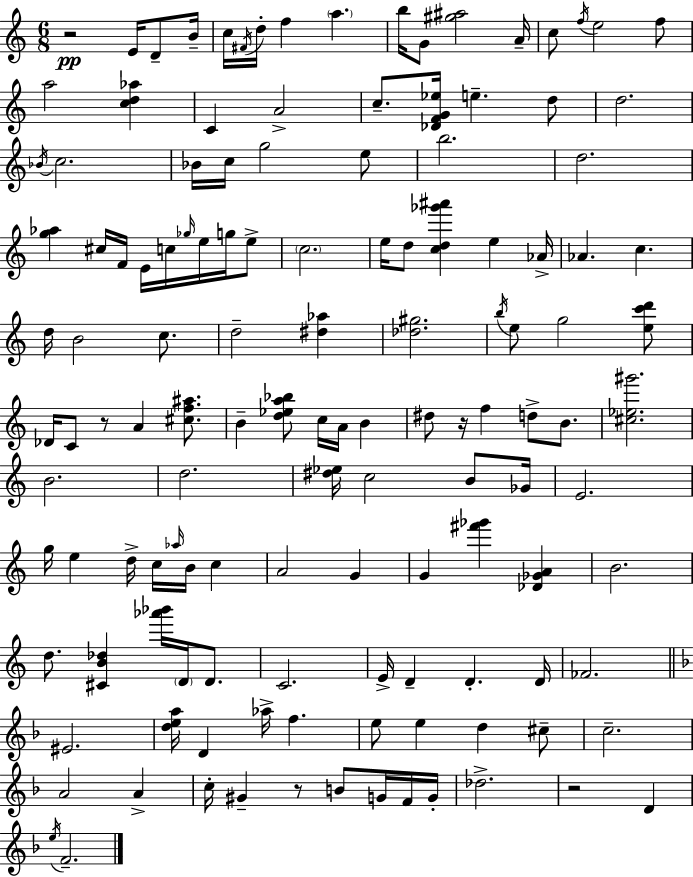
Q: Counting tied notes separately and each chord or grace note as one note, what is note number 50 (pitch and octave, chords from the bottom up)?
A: C5